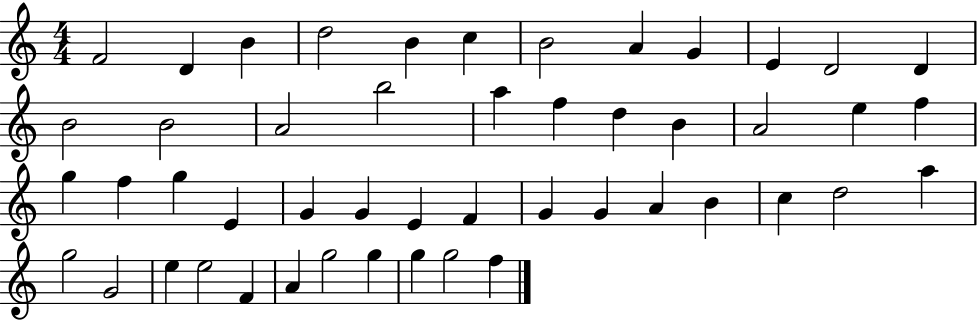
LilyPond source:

{
  \clef treble
  \numericTimeSignature
  \time 4/4
  \key c \major
  f'2 d'4 b'4 | d''2 b'4 c''4 | b'2 a'4 g'4 | e'4 d'2 d'4 | \break b'2 b'2 | a'2 b''2 | a''4 f''4 d''4 b'4 | a'2 e''4 f''4 | \break g''4 f''4 g''4 e'4 | g'4 g'4 e'4 f'4 | g'4 g'4 a'4 b'4 | c''4 d''2 a''4 | \break g''2 g'2 | e''4 e''2 f'4 | a'4 g''2 g''4 | g''4 g''2 f''4 | \break \bar "|."
}